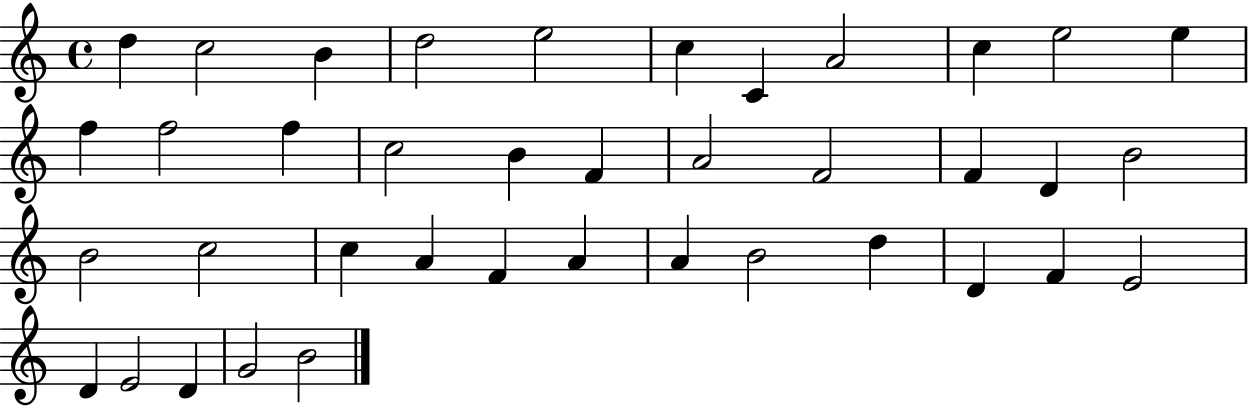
{
  \clef treble
  \time 4/4
  \defaultTimeSignature
  \key c \major
  d''4 c''2 b'4 | d''2 e''2 | c''4 c'4 a'2 | c''4 e''2 e''4 | \break f''4 f''2 f''4 | c''2 b'4 f'4 | a'2 f'2 | f'4 d'4 b'2 | \break b'2 c''2 | c''4 a'4 f'4 a'4 | a'4 b'2 d''4 | d'4 f'4 e'2 | \break d'4 e'2 d'4 | g'2 b'2 | \bar "|."
}